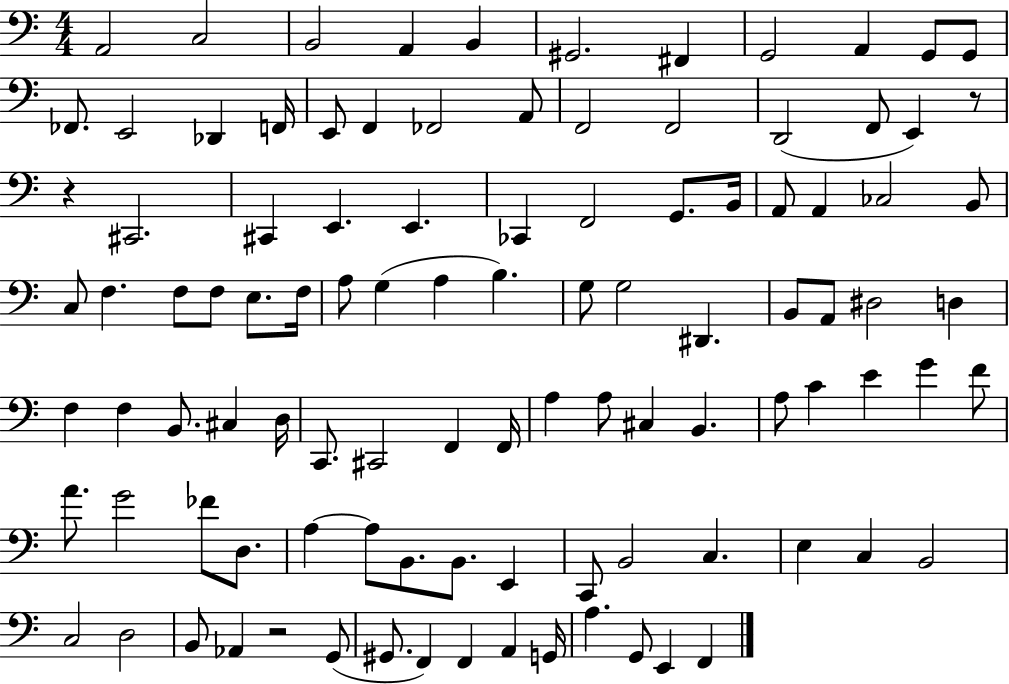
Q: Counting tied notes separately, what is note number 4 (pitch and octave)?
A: A2